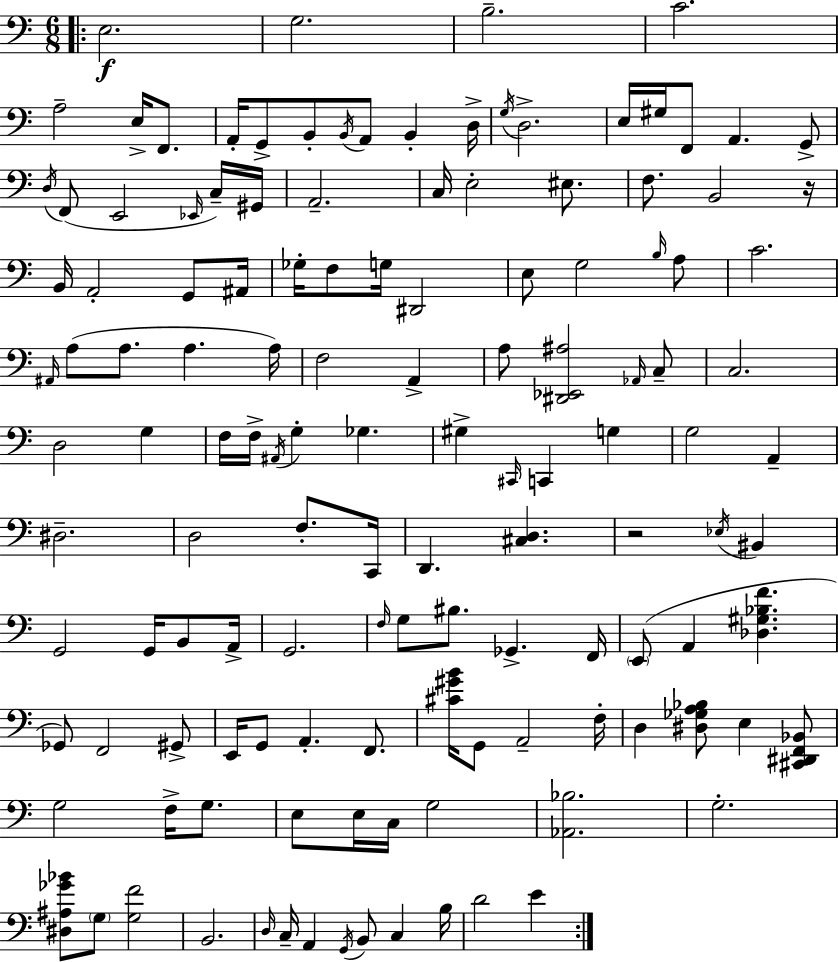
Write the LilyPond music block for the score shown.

{
  \clef bass
  \numericTimeSignature
  \time 6/8
  \key a \minor
  \repeat volta 2 { \bar ".|:" e2.\f | g2. | b2.-- | c'2. | \break a2-- e16-> f,8. | a,16-. g,8-> b,8-. \acciaccatura { b,16 } a,8 b,4-. d16-> | \acciaccatura { g16 } d2.-> | e16 gis16 f,8 a,4. g,8-> | \break \acciaccatura { d16 }( f,8 e,2 \grace { ees,16 } c16--) gis,16 | a,2.-- | c16 e2-. eis8. | f8. b,2 r16 | \break b,16 a,2-. g,8 ais,16 | ges16-. f8 g16 dis,2 | e8 g2 \grace { b16 } a8 | c'2. | \break \grace { ais,16 } a8( a8. a4. a16) | f2 a,4-> | a8 <dis, ees, ais>2 \grace { aes,16 } c8-- | c2. | \break d2 g4 | f16 f16-> \acciaccatura { ais,16 } g4-. ges4. | gis4-> \grace { cis,16 } c,4 g4 | g2 a,4-- | \break dis2.-- | d2 f8.-. c,16 | d,4. <cis d>4. | r2 \acciaccatura { ees16 } bis,4 | \break g,2 g,16 b,8 a,16-> | g,2. | \grace { f16 } g8 bis8. ges,4.-> f,16 | \parenthesize e,8( a,4 <des gis bes f'>4. | \break ges,8) f,2 gis,8-> | e,16 g,8 a,4.-. f,8. | <cis' gis' b'>16 g,8 a,2-- f16-. | d4 <dis ges a bes>8 e4 <cis, dis, f, bes,>8 | \break g2 f16-> g8. | e8 e16 c16 g2 | <aes, bes>2. | g2.-. | \break <dis ais ges' bes'>8 \parenthesize g8 <g f'>2 | b,2. | \grace { d16 } c16-- a,4 \acciaccatura { g,16 } b,8 c4 b16 | d'2 e'4 | \break }
}